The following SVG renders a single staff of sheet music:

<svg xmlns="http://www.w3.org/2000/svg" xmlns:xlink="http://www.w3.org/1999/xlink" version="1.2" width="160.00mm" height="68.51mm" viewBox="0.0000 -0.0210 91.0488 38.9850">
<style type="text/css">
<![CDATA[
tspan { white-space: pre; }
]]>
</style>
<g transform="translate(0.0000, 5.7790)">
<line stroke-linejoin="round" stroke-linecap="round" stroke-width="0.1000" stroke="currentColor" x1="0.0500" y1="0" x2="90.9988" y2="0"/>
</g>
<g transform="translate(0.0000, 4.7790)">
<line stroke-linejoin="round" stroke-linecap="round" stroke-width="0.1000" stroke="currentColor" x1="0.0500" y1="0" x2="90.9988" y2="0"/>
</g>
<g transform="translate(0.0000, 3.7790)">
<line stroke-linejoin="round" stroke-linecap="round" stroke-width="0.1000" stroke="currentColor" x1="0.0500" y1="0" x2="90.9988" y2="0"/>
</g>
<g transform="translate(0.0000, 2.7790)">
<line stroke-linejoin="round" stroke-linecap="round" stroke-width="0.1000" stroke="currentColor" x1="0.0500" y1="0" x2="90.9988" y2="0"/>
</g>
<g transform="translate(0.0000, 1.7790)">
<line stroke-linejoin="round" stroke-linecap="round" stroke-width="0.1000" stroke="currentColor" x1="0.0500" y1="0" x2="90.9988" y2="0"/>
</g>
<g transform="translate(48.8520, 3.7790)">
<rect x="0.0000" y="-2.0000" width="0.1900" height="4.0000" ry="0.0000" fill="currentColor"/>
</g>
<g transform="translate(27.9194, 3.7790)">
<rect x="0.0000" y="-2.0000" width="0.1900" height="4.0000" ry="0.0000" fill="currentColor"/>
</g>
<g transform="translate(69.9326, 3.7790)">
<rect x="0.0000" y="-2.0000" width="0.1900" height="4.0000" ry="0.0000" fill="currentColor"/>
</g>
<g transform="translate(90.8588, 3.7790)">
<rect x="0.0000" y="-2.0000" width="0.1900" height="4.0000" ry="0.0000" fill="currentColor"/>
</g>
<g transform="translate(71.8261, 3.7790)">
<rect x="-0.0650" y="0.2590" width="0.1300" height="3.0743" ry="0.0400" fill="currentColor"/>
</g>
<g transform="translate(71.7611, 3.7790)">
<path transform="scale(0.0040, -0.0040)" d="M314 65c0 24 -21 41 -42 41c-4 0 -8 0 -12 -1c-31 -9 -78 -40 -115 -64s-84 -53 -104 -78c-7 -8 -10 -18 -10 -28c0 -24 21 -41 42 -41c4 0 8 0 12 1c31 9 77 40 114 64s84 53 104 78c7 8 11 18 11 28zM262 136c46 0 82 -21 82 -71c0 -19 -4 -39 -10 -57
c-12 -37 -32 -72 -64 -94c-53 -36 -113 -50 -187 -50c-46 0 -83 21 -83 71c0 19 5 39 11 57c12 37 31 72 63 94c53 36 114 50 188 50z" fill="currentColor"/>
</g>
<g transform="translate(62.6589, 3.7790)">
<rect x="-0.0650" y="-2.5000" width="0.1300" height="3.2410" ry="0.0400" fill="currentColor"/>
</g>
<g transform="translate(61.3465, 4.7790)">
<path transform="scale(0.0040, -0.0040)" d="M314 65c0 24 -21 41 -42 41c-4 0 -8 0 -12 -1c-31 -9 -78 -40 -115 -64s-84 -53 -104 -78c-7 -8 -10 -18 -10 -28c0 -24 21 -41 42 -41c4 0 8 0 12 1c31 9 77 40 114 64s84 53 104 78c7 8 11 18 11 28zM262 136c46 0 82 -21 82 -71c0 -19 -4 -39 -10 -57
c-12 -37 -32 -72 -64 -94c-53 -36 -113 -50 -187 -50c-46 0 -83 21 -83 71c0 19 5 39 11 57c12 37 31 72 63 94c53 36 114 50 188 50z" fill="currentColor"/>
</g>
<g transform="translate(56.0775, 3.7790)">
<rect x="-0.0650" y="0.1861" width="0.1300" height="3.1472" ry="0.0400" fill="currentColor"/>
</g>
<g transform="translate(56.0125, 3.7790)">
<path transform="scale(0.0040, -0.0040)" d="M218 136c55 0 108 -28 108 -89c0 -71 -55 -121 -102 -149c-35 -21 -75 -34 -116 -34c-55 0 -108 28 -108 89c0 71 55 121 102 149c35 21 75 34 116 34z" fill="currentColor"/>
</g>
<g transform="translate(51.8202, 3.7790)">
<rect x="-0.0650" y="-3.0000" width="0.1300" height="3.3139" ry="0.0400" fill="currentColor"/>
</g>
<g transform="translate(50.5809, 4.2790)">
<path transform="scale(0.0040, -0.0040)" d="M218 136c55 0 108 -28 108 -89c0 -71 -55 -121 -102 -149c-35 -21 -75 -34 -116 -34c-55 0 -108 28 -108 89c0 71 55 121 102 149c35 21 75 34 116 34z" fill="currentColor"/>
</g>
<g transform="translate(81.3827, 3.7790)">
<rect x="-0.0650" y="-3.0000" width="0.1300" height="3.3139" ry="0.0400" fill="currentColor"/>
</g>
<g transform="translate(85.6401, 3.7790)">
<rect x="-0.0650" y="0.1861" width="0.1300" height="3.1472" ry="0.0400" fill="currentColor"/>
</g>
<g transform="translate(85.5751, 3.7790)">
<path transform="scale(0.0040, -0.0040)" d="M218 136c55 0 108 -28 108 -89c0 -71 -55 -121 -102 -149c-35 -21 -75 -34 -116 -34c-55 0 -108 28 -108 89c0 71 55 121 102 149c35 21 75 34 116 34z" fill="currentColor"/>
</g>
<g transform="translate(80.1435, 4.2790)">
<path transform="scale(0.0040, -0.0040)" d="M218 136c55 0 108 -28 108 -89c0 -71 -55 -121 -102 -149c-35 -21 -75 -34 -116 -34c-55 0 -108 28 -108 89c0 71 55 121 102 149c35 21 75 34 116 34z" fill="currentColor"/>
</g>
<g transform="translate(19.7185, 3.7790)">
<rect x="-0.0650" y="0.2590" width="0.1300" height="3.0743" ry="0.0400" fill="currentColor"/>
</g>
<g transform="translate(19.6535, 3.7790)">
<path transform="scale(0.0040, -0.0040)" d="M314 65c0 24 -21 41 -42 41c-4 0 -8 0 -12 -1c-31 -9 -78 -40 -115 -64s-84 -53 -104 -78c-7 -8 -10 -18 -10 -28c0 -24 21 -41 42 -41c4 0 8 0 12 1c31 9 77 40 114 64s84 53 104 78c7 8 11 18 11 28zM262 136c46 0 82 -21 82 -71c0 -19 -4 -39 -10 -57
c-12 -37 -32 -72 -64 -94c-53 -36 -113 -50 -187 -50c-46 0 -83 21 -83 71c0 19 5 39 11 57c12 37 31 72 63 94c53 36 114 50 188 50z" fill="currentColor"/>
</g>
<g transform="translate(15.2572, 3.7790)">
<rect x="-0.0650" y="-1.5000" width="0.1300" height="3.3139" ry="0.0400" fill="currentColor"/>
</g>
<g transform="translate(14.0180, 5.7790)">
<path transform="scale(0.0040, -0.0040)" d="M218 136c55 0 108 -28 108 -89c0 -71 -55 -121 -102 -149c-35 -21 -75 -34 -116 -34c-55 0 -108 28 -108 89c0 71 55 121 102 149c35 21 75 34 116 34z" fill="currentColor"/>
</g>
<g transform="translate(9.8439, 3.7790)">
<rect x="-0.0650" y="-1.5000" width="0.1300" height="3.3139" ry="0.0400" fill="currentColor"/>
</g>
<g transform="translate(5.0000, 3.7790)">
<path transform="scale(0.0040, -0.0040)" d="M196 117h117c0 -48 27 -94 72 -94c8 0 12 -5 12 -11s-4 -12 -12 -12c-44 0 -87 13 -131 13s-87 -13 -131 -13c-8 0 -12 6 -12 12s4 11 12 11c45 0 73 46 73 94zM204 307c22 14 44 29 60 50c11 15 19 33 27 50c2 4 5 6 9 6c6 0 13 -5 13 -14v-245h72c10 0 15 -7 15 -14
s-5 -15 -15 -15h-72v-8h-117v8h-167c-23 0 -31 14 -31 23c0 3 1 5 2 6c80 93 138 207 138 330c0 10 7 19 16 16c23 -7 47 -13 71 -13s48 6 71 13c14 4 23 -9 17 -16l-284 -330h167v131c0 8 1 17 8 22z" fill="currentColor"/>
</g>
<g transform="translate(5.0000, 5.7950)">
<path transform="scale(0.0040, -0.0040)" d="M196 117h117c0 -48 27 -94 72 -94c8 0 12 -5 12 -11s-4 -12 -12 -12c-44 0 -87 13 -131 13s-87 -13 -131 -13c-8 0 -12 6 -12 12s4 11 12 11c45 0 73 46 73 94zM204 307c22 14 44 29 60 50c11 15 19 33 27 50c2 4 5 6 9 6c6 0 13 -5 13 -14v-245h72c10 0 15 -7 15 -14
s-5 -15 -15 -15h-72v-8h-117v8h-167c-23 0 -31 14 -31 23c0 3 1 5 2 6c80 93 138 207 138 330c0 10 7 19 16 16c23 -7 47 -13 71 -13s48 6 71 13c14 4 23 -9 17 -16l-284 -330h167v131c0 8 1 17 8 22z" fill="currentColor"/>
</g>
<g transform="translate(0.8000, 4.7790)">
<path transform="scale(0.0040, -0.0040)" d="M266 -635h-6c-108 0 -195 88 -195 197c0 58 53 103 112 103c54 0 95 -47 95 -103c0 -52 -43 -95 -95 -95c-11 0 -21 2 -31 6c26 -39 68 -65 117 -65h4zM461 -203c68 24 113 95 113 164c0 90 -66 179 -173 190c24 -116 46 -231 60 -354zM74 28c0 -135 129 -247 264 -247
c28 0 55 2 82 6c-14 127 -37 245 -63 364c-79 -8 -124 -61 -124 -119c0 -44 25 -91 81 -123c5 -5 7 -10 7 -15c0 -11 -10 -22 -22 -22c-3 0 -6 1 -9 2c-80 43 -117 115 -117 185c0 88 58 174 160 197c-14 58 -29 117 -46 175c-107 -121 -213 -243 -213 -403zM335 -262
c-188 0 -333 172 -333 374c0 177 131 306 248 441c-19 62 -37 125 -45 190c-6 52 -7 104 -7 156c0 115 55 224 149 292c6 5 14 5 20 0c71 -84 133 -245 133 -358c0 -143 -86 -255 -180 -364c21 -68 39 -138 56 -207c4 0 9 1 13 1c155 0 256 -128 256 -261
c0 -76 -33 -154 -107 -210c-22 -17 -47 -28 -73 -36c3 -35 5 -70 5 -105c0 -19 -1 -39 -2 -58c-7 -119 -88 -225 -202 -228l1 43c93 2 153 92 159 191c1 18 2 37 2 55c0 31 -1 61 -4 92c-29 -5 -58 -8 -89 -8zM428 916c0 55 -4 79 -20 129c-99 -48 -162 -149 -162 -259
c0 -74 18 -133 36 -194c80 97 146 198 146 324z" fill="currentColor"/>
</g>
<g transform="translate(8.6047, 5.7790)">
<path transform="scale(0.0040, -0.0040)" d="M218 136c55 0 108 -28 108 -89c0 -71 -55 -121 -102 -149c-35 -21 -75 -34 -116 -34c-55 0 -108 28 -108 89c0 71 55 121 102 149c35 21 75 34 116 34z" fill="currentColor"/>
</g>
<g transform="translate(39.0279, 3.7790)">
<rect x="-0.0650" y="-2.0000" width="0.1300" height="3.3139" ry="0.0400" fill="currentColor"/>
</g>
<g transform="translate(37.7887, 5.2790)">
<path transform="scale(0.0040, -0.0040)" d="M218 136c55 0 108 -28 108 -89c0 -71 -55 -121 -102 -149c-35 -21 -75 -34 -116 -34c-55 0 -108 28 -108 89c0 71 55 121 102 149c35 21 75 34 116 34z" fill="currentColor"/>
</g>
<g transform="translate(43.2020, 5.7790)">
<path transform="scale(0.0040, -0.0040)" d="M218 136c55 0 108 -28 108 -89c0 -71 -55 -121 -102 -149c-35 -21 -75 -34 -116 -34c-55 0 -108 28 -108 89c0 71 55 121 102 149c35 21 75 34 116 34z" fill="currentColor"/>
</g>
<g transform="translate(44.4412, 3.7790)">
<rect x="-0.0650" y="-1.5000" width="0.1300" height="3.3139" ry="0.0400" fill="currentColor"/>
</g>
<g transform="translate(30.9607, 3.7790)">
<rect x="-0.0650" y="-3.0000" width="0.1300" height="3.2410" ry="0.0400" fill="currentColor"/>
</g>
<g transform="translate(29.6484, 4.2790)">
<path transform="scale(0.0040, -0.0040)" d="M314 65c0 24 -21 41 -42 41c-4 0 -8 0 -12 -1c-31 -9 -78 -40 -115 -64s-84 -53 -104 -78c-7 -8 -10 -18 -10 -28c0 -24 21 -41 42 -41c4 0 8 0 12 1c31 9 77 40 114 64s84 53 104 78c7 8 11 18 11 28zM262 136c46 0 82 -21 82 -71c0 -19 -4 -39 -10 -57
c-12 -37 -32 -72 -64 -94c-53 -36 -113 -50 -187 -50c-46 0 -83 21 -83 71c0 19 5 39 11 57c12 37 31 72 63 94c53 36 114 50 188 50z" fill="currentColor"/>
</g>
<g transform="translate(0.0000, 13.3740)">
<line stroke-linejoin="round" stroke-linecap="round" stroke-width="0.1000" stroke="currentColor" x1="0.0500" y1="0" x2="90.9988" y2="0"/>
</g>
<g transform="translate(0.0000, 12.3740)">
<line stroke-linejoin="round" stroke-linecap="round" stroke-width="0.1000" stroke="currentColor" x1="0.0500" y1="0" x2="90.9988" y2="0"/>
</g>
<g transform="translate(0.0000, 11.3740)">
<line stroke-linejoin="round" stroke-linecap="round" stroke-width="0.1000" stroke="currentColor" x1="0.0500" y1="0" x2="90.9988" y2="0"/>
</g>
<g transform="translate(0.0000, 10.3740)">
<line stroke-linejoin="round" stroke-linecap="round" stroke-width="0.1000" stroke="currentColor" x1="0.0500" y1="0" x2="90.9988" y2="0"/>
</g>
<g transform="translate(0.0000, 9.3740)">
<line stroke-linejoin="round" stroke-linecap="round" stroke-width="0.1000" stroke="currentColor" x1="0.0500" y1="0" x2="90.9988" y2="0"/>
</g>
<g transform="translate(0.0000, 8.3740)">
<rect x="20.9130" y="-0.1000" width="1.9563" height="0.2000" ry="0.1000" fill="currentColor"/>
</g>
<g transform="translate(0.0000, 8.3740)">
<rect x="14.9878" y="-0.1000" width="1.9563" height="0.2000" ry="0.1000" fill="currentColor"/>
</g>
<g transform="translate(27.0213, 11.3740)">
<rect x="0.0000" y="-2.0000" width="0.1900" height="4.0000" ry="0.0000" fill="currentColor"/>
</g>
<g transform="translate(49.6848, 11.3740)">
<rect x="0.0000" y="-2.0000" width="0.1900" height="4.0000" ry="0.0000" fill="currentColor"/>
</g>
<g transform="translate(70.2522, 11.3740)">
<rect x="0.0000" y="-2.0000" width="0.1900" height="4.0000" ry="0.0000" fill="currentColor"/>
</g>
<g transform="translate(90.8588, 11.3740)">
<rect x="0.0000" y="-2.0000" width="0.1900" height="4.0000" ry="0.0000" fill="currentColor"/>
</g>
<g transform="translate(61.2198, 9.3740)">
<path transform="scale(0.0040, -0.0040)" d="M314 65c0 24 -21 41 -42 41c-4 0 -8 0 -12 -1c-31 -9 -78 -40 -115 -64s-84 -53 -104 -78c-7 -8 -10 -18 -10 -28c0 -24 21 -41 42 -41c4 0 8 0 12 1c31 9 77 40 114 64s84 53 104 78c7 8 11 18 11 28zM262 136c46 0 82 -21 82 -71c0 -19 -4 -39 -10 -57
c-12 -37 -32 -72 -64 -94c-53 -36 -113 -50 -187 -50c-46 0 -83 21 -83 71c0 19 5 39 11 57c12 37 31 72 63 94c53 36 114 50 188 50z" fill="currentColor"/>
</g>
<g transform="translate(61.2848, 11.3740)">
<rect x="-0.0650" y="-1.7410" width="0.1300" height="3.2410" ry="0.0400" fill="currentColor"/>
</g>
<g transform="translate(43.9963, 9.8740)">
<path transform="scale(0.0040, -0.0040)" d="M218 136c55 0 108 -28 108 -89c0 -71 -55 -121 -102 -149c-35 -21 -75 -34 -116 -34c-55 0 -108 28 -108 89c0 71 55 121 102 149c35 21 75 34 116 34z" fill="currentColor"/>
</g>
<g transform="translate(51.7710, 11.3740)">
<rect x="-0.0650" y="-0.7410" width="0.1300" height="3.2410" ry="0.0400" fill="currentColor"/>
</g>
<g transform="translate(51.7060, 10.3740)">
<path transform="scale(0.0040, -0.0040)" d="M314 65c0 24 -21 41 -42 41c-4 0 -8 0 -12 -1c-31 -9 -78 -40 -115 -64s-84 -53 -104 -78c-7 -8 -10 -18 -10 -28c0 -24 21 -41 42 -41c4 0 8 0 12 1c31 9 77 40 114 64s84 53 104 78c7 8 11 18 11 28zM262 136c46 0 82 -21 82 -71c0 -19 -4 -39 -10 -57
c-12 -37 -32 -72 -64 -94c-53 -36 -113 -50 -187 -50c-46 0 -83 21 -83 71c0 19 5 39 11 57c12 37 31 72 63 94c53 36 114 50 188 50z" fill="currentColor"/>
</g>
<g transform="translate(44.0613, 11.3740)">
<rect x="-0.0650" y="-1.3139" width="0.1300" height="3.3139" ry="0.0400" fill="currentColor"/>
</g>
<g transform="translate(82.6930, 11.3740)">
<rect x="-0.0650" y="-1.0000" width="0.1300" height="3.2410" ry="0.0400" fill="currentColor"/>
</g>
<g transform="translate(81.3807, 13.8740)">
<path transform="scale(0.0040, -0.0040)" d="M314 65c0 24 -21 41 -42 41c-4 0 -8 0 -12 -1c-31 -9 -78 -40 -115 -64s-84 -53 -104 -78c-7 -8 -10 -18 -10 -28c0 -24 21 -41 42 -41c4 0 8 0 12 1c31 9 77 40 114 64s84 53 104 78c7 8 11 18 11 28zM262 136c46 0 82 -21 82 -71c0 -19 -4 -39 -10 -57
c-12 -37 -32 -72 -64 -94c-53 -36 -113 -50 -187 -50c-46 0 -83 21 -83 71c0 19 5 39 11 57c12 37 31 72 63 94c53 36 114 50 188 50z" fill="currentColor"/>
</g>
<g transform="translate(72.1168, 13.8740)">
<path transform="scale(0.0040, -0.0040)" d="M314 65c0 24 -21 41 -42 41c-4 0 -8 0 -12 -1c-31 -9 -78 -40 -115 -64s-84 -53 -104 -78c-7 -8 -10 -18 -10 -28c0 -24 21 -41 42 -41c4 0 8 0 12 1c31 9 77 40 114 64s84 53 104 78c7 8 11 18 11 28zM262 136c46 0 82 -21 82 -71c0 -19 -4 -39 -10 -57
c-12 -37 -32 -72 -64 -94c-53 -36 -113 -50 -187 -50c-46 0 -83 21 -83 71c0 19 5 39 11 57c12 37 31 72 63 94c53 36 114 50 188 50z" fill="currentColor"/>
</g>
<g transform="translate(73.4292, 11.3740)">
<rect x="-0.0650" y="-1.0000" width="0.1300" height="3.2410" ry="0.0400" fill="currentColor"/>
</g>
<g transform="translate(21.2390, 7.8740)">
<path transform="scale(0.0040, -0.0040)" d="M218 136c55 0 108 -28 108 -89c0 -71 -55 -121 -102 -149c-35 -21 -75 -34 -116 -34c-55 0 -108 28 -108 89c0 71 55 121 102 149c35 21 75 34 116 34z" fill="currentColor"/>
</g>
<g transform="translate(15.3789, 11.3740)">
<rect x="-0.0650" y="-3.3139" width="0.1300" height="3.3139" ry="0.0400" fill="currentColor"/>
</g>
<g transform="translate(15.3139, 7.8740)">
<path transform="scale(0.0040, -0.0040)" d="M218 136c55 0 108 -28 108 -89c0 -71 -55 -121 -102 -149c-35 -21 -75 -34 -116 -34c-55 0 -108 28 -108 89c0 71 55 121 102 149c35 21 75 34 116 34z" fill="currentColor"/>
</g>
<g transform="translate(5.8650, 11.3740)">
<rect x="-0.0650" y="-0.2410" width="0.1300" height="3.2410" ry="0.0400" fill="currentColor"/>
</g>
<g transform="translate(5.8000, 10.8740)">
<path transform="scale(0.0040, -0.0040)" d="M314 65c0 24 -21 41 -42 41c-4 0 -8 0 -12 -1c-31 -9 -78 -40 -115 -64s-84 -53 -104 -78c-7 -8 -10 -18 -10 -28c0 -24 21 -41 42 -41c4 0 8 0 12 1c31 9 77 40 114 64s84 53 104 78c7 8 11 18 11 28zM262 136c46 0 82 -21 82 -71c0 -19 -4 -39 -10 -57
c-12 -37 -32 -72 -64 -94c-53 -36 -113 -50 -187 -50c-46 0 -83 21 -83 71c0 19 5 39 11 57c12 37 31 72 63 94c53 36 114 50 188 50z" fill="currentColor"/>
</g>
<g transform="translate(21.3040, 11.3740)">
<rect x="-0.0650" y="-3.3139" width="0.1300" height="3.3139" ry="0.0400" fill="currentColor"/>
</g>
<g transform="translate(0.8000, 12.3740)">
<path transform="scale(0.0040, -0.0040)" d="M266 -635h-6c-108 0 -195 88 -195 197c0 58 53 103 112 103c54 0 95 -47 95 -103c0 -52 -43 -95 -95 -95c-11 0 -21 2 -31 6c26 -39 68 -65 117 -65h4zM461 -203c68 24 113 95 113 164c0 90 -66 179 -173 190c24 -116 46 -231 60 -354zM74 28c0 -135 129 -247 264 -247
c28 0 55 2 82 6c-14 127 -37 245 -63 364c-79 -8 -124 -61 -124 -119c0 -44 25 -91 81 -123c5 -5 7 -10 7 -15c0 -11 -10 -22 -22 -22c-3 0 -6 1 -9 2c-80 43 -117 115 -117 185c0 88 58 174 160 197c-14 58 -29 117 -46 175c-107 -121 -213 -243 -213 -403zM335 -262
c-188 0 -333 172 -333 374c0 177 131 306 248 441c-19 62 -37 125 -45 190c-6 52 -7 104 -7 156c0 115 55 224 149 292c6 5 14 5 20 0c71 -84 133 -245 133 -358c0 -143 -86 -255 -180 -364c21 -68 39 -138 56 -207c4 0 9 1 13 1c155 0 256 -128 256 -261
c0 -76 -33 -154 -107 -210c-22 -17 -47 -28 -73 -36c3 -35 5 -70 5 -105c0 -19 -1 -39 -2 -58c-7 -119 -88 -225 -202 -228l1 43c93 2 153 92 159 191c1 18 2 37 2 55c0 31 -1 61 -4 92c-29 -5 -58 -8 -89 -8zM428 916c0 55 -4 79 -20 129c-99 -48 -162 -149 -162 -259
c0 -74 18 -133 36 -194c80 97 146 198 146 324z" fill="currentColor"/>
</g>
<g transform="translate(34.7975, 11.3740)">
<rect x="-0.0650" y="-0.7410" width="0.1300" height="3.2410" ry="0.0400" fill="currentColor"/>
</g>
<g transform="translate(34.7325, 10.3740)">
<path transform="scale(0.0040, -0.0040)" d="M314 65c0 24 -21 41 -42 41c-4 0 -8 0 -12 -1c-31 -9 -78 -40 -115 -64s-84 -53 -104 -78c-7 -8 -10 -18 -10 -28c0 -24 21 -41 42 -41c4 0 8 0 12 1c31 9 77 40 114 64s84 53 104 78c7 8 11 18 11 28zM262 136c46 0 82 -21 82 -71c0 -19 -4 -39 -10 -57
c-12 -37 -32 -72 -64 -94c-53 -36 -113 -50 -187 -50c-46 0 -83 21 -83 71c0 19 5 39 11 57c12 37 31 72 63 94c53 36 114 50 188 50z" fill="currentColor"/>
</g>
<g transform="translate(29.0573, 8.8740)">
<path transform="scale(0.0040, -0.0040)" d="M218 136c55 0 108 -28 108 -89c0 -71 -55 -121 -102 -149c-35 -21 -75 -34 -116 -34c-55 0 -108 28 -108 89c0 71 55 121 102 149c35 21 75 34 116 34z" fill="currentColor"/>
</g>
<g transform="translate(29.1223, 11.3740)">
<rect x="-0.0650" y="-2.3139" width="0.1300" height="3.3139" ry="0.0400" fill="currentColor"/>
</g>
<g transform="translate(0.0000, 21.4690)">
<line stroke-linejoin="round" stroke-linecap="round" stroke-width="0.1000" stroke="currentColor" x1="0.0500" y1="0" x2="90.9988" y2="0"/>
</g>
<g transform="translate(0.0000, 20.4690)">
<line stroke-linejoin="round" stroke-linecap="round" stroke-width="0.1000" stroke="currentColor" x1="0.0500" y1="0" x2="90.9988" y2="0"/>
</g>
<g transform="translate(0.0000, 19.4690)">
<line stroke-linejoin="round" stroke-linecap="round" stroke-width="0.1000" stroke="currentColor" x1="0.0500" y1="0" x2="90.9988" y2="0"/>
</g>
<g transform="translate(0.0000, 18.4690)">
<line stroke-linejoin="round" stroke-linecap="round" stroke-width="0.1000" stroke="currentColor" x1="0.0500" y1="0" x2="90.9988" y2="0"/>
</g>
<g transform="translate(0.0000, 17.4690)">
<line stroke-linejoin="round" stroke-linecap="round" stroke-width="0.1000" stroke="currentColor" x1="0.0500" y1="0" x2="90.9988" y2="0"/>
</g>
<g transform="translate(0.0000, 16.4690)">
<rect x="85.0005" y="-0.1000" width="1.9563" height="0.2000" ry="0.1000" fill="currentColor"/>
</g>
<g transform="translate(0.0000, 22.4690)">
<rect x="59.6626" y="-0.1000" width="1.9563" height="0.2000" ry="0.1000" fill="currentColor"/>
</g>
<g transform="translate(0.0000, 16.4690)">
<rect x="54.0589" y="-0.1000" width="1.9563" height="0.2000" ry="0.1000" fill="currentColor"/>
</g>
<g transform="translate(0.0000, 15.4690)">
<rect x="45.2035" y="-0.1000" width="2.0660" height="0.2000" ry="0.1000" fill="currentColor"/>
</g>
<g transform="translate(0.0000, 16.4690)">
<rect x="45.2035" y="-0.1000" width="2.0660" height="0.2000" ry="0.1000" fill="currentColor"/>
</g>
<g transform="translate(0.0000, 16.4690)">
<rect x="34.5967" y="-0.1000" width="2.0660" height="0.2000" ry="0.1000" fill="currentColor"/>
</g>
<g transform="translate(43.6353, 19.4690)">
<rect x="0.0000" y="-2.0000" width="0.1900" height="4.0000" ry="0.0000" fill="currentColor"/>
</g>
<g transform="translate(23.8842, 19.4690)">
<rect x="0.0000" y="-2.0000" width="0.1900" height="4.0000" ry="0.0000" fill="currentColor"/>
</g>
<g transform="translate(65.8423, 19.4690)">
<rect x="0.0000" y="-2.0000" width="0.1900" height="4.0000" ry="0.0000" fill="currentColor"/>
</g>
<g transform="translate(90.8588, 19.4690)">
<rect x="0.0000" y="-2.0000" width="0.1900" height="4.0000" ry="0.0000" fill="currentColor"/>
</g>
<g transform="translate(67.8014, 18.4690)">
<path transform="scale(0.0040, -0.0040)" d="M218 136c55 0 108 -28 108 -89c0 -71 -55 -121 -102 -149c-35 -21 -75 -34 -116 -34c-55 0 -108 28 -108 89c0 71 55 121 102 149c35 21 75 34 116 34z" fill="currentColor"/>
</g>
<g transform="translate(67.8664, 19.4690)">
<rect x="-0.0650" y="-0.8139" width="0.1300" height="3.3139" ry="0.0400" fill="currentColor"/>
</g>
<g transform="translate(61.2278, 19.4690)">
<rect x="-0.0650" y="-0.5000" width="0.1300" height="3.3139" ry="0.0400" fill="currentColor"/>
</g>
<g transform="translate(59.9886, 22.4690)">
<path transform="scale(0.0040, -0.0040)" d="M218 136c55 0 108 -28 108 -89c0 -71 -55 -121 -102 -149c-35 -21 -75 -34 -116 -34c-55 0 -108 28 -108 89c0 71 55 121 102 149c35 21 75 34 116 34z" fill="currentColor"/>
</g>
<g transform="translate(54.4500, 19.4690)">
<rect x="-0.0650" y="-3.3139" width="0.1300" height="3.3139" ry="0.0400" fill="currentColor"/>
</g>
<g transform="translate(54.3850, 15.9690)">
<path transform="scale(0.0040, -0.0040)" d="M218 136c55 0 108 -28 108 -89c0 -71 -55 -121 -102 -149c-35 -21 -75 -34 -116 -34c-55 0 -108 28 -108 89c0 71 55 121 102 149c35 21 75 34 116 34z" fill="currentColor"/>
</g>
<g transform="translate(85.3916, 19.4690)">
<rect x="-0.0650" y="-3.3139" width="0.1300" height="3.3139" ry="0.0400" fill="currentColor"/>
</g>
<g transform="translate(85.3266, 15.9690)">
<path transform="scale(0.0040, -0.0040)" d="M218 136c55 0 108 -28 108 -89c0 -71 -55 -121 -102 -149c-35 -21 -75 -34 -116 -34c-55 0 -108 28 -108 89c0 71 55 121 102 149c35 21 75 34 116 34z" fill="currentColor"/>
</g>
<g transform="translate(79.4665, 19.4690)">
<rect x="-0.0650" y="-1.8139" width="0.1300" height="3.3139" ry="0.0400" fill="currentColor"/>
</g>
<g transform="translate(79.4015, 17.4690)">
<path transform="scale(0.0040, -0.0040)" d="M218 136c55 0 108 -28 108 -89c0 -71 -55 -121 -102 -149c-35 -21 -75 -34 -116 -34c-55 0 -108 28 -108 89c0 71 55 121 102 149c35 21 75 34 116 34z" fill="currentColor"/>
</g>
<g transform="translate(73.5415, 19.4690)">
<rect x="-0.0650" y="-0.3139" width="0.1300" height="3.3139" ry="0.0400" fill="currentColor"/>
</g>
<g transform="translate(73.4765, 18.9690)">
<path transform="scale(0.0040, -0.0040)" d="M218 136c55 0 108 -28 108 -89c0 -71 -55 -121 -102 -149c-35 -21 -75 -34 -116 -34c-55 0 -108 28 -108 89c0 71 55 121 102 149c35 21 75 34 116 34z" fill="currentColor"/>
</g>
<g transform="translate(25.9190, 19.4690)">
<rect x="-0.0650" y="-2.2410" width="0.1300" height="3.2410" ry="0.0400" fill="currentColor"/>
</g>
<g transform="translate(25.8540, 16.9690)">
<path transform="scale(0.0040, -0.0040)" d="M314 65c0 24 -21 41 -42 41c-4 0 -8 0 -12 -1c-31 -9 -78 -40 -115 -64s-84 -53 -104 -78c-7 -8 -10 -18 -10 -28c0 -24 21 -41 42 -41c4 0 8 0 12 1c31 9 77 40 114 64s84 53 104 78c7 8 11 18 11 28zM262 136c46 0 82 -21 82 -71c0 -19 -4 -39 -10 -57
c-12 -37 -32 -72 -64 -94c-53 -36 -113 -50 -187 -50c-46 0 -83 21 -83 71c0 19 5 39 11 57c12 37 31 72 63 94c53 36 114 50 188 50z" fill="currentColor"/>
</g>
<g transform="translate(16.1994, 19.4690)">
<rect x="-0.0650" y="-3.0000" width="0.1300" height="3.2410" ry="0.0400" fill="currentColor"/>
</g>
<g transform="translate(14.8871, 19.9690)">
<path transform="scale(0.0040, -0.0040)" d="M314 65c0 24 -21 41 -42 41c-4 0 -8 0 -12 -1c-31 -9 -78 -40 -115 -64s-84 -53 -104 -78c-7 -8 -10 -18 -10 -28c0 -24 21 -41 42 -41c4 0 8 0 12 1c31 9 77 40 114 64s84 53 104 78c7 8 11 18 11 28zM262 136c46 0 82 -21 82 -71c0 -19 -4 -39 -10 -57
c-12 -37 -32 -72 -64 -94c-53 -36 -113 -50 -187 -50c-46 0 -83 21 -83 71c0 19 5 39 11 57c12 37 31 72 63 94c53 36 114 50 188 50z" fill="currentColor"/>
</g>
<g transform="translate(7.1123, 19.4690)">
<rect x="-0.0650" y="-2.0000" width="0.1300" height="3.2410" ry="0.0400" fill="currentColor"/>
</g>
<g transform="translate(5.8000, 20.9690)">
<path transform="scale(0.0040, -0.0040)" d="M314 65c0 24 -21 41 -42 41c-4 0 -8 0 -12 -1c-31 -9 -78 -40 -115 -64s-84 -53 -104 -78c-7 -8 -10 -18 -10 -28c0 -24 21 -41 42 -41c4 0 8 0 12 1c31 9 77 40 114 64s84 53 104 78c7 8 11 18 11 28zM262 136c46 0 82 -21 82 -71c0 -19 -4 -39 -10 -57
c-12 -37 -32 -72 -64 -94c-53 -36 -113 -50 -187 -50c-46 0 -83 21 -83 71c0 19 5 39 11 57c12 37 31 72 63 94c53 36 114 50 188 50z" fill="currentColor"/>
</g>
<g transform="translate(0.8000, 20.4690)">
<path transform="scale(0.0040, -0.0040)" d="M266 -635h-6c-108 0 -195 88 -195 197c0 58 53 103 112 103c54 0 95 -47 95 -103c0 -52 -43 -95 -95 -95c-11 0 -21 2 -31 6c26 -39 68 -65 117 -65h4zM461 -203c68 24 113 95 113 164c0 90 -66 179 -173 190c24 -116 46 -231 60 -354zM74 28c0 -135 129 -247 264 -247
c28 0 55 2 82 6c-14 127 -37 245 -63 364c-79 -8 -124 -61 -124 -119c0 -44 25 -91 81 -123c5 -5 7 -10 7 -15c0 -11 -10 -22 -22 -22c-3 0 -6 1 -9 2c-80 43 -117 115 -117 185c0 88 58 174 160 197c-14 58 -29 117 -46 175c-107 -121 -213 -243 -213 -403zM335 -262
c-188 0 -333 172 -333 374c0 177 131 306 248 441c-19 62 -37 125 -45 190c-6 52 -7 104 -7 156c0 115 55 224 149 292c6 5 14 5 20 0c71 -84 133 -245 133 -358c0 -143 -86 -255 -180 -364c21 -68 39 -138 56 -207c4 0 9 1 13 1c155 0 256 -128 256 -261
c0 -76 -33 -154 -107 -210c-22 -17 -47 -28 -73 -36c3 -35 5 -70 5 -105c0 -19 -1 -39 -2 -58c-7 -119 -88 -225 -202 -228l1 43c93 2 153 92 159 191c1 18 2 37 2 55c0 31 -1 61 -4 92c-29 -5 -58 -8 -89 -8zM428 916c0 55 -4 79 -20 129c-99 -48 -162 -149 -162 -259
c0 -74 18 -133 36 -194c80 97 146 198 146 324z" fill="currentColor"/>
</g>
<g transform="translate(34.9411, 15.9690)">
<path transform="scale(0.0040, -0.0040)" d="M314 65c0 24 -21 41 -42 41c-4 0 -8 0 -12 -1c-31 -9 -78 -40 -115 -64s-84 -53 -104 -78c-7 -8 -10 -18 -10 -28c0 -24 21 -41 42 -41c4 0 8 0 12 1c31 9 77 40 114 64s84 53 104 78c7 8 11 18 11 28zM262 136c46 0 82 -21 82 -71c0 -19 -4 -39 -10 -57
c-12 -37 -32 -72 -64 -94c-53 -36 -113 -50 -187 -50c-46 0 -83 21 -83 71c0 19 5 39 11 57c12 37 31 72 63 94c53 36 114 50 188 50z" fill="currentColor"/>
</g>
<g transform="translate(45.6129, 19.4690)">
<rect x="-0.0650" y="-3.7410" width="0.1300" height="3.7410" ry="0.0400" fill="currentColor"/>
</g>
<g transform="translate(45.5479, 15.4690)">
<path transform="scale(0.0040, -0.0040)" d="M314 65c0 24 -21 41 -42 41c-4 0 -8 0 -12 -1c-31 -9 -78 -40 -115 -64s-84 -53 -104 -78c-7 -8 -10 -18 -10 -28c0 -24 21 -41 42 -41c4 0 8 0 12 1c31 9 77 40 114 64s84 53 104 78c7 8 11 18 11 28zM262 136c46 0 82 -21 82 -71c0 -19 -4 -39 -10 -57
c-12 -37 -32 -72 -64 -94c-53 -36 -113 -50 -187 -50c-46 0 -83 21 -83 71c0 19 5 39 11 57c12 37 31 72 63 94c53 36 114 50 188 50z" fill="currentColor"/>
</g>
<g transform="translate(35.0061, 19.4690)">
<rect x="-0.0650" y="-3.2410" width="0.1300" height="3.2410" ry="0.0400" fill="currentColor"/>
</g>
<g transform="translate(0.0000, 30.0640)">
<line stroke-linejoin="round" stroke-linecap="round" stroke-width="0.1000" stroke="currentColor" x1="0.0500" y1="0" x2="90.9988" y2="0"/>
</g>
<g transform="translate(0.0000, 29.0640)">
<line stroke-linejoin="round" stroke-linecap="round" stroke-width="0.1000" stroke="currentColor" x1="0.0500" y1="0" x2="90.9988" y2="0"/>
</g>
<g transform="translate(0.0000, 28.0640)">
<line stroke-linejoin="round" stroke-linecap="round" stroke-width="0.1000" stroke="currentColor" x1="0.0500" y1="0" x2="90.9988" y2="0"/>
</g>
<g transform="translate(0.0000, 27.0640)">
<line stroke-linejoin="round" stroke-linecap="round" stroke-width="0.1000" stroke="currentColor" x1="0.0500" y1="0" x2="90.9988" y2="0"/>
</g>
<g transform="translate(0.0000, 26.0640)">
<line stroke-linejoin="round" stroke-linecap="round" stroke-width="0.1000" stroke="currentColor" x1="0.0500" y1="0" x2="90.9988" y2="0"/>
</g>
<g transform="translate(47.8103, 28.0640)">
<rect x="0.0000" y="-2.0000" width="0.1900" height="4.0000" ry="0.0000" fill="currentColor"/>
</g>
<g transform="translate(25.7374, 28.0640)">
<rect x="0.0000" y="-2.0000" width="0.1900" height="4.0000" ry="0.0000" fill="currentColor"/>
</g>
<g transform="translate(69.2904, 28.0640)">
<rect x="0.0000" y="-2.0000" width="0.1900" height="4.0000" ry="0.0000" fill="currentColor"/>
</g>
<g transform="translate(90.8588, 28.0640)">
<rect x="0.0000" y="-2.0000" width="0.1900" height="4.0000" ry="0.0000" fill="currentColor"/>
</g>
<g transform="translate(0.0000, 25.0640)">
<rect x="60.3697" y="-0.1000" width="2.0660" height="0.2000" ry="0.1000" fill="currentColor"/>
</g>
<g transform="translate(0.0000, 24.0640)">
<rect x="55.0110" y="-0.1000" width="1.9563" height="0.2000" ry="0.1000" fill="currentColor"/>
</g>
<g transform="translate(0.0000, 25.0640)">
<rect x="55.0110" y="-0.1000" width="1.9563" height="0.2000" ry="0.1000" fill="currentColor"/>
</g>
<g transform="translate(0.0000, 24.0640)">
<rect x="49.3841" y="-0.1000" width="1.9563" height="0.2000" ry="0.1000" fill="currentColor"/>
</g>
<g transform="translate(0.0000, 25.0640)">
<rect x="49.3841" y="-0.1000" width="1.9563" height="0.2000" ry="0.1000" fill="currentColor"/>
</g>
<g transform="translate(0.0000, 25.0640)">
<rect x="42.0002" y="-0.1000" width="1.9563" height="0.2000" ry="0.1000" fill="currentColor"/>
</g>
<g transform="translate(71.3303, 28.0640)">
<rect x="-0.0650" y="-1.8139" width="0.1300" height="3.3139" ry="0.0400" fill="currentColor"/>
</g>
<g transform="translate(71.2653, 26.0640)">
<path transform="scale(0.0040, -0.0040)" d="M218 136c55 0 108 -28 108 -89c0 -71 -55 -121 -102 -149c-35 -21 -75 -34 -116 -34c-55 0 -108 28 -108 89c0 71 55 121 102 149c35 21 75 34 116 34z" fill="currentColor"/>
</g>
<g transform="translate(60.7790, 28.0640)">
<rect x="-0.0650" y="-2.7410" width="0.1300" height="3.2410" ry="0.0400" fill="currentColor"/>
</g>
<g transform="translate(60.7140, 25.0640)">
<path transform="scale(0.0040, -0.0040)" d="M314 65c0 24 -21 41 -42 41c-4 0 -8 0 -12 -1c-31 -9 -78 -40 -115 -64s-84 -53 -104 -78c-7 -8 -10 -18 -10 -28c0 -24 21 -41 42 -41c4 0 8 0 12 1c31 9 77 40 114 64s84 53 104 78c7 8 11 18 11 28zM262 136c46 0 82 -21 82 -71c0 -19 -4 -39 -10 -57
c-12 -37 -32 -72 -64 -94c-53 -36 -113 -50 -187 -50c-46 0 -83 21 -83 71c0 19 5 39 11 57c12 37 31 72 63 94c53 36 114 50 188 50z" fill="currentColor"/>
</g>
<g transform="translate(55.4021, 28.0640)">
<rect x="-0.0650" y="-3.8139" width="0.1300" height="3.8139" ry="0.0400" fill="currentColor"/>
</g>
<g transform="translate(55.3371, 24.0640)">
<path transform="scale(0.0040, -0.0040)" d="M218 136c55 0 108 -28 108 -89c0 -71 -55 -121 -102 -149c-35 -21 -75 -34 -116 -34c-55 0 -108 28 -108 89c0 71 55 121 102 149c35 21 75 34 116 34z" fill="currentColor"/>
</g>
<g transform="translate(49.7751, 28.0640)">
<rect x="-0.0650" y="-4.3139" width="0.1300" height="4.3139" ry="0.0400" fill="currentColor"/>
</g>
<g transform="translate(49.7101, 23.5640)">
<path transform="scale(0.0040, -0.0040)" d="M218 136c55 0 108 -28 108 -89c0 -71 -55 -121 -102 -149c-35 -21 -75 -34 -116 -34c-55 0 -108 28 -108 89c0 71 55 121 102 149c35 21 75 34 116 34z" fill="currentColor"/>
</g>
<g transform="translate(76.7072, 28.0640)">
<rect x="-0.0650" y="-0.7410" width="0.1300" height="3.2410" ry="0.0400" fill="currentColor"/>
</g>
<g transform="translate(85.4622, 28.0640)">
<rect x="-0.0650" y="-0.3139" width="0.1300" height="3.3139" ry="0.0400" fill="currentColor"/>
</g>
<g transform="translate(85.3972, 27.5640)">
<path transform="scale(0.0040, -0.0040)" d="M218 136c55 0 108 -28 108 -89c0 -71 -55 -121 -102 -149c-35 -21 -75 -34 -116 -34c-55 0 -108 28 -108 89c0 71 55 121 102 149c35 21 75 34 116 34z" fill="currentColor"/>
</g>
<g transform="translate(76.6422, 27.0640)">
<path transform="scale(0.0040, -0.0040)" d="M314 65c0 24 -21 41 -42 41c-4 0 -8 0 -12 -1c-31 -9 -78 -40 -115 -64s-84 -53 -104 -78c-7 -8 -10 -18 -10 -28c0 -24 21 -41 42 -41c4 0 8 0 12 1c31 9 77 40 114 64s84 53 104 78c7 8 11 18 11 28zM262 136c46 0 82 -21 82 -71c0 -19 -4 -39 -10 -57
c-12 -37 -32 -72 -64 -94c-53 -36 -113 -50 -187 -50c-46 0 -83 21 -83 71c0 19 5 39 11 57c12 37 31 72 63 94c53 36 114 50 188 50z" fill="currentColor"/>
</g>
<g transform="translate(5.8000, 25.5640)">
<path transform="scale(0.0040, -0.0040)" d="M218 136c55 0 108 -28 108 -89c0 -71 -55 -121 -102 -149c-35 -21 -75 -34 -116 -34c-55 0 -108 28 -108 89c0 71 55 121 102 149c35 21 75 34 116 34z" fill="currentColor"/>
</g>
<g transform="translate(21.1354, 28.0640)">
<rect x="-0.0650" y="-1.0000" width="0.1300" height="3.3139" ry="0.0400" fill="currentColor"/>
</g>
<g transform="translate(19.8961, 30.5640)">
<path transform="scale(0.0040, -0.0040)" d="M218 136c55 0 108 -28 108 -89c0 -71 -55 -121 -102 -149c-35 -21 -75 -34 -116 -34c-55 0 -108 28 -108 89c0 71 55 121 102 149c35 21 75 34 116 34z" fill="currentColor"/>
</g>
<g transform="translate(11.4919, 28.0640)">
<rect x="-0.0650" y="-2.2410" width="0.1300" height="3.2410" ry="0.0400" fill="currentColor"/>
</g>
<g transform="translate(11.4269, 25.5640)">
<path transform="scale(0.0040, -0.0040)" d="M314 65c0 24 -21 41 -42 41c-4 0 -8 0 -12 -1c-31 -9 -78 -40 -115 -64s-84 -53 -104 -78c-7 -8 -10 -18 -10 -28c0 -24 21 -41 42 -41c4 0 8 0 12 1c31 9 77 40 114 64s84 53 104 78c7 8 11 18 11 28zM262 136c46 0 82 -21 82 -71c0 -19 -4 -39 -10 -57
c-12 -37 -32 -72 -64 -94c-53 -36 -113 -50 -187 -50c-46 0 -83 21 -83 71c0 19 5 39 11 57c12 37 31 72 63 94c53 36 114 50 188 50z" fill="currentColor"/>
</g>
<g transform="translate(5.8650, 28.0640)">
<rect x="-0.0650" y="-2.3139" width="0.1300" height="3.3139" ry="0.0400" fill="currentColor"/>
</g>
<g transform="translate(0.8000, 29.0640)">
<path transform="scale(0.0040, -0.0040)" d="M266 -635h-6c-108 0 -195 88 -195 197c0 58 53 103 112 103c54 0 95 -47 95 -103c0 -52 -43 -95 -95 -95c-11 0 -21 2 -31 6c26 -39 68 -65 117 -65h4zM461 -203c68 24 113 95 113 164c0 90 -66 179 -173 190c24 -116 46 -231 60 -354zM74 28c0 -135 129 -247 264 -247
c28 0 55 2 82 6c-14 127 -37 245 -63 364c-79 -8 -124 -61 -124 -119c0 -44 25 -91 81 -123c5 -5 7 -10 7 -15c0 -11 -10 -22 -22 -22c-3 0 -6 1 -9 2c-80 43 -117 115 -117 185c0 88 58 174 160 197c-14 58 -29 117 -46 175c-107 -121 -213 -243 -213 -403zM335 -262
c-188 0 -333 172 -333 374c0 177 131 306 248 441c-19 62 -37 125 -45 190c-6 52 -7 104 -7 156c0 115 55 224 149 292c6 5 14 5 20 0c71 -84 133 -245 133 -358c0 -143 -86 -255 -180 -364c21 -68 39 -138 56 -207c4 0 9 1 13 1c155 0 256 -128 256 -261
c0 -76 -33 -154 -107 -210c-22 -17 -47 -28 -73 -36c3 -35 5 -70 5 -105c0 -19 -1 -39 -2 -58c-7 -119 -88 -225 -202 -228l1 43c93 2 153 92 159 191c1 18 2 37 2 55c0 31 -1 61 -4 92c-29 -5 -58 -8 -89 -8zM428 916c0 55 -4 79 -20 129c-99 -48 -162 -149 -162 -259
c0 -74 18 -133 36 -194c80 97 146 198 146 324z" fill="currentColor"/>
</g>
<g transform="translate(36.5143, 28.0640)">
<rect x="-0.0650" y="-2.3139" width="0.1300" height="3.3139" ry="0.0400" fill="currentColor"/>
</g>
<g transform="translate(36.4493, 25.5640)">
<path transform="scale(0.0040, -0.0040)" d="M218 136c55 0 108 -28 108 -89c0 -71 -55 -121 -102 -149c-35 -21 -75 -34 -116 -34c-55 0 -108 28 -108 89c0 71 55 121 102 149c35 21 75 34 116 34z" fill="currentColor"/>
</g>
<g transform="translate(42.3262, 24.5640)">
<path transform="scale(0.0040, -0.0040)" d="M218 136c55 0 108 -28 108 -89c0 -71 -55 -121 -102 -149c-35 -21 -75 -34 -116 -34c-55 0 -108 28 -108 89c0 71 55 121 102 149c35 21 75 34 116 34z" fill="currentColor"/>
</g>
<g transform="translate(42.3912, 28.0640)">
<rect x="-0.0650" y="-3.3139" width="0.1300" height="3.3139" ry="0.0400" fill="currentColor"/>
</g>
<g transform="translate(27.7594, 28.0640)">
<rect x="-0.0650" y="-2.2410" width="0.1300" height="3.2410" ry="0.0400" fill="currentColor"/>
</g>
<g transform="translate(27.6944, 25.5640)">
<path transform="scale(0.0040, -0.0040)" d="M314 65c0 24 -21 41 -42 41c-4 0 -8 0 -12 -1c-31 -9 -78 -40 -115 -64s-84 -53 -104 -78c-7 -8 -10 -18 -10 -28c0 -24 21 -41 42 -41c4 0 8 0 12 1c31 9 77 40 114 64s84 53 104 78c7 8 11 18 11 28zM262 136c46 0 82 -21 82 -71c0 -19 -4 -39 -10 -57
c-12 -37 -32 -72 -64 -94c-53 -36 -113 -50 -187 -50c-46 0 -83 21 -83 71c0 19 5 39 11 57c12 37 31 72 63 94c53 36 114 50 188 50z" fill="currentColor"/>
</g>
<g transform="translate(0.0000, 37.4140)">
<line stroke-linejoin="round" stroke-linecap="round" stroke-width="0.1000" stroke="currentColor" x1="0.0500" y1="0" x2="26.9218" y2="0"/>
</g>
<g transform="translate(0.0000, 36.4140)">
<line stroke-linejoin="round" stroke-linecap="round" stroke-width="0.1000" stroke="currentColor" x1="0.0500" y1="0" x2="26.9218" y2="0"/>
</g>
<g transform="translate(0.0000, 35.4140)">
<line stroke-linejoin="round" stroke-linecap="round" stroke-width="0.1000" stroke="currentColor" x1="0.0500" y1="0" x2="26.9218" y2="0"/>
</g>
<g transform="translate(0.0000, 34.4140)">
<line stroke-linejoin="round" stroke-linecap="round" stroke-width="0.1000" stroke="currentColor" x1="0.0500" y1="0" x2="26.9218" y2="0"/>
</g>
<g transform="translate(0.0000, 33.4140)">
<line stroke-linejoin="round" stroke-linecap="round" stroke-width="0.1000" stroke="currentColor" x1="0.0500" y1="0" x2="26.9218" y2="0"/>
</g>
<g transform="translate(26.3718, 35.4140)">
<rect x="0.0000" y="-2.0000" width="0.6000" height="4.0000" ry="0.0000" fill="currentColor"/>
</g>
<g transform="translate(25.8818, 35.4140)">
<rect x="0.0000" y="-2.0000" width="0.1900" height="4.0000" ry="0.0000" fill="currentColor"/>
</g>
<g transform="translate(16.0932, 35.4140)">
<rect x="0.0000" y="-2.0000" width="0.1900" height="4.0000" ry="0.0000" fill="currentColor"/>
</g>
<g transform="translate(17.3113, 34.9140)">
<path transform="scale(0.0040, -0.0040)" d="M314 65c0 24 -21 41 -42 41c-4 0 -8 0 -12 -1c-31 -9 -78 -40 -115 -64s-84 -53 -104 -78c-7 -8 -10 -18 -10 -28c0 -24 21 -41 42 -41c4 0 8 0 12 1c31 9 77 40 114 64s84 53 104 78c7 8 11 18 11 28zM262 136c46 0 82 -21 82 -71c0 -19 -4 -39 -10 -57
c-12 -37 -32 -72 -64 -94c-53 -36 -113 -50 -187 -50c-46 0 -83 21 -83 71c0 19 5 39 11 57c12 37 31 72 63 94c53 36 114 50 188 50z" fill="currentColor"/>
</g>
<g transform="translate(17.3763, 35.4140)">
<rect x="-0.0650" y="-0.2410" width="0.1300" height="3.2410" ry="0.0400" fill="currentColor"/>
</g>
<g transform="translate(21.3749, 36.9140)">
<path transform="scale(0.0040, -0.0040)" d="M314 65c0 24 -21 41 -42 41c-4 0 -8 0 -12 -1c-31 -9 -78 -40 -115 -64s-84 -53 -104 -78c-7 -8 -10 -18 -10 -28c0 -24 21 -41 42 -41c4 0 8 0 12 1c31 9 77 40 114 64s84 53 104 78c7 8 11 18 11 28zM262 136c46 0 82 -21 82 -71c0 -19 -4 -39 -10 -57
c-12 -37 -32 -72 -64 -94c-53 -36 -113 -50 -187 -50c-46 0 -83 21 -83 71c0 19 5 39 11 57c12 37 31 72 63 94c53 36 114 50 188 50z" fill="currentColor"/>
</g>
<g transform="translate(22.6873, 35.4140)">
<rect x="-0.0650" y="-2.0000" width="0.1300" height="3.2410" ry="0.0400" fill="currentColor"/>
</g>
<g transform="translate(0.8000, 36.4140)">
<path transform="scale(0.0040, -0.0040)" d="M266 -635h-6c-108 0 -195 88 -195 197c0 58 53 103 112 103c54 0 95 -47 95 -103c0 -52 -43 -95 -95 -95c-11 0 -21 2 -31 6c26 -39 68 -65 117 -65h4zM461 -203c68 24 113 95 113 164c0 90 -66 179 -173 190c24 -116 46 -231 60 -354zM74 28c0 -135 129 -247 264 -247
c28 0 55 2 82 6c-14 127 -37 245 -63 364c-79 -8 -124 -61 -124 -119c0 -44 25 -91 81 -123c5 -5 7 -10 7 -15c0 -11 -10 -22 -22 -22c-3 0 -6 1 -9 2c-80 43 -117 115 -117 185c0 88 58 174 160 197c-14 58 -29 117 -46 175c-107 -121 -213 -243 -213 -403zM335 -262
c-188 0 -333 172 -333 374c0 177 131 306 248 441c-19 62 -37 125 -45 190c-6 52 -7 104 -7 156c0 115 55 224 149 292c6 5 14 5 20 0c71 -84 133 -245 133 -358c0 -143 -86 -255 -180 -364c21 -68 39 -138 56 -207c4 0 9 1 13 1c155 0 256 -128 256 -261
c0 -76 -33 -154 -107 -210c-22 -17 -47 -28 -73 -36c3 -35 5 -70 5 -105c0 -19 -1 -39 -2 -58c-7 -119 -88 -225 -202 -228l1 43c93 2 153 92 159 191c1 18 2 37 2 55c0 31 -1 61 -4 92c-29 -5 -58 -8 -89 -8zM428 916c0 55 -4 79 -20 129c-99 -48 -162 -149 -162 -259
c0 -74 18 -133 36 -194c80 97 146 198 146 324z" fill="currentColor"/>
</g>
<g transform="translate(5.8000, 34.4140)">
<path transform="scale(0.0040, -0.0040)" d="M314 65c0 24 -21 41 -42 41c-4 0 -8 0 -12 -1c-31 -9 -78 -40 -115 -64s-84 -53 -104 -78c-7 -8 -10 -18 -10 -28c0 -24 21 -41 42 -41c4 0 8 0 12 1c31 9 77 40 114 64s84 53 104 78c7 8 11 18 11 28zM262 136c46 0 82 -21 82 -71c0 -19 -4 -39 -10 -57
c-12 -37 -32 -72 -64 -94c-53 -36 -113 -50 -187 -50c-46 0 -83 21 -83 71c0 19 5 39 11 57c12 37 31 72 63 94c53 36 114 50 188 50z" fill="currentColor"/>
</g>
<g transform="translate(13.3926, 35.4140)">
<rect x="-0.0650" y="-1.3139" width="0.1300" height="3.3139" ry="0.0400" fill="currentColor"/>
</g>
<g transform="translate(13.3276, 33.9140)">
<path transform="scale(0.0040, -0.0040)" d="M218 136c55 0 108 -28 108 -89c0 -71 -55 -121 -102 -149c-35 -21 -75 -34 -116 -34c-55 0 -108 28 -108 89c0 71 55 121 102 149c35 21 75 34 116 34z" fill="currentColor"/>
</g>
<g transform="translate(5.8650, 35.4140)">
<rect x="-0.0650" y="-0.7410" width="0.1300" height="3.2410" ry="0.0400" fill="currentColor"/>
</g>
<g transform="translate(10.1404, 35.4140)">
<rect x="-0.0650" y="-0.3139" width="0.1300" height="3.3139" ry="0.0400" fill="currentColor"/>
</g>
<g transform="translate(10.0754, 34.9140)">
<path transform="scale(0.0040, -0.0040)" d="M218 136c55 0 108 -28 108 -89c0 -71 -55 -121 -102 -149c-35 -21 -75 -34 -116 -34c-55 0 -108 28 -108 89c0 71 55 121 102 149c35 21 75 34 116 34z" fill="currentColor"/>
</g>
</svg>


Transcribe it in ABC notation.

X:1
T:
M:4/4
L:1/8
K:C
E2 E2 B4 | A4 F2 E2 | A2 B2 G4 | B4 A2 B2 |
c4 b2 b2 | g2 d4 e2 | d4 f4 | D4 D4 |
F4 A4 | g4 b4 | c'4 b2 C2 | d2 c2 f2 b2 |
g2 g4 D2 | g4 g2 b2 | d'2 c'2 a4 | f2 d4 c2 |
d4 c2 e2 | c4 F4 |]